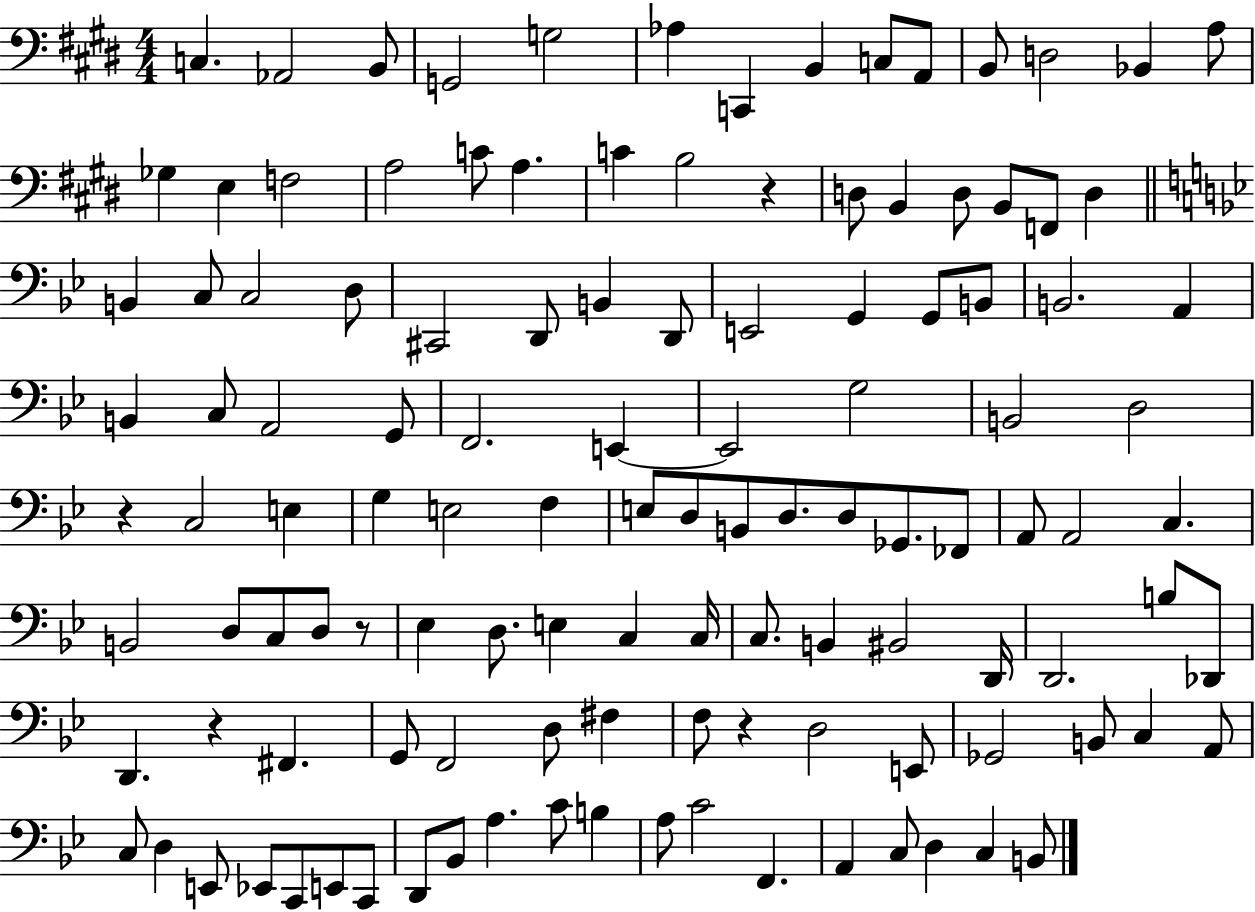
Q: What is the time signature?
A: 4/4